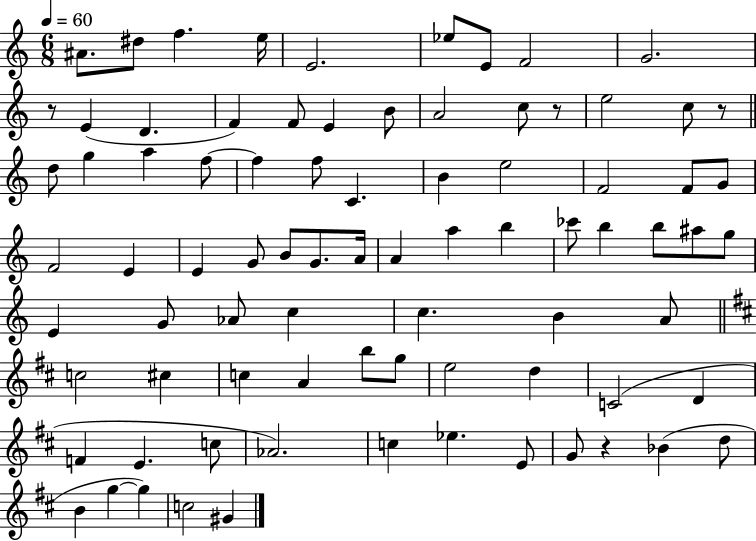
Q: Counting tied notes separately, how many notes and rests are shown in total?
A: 82